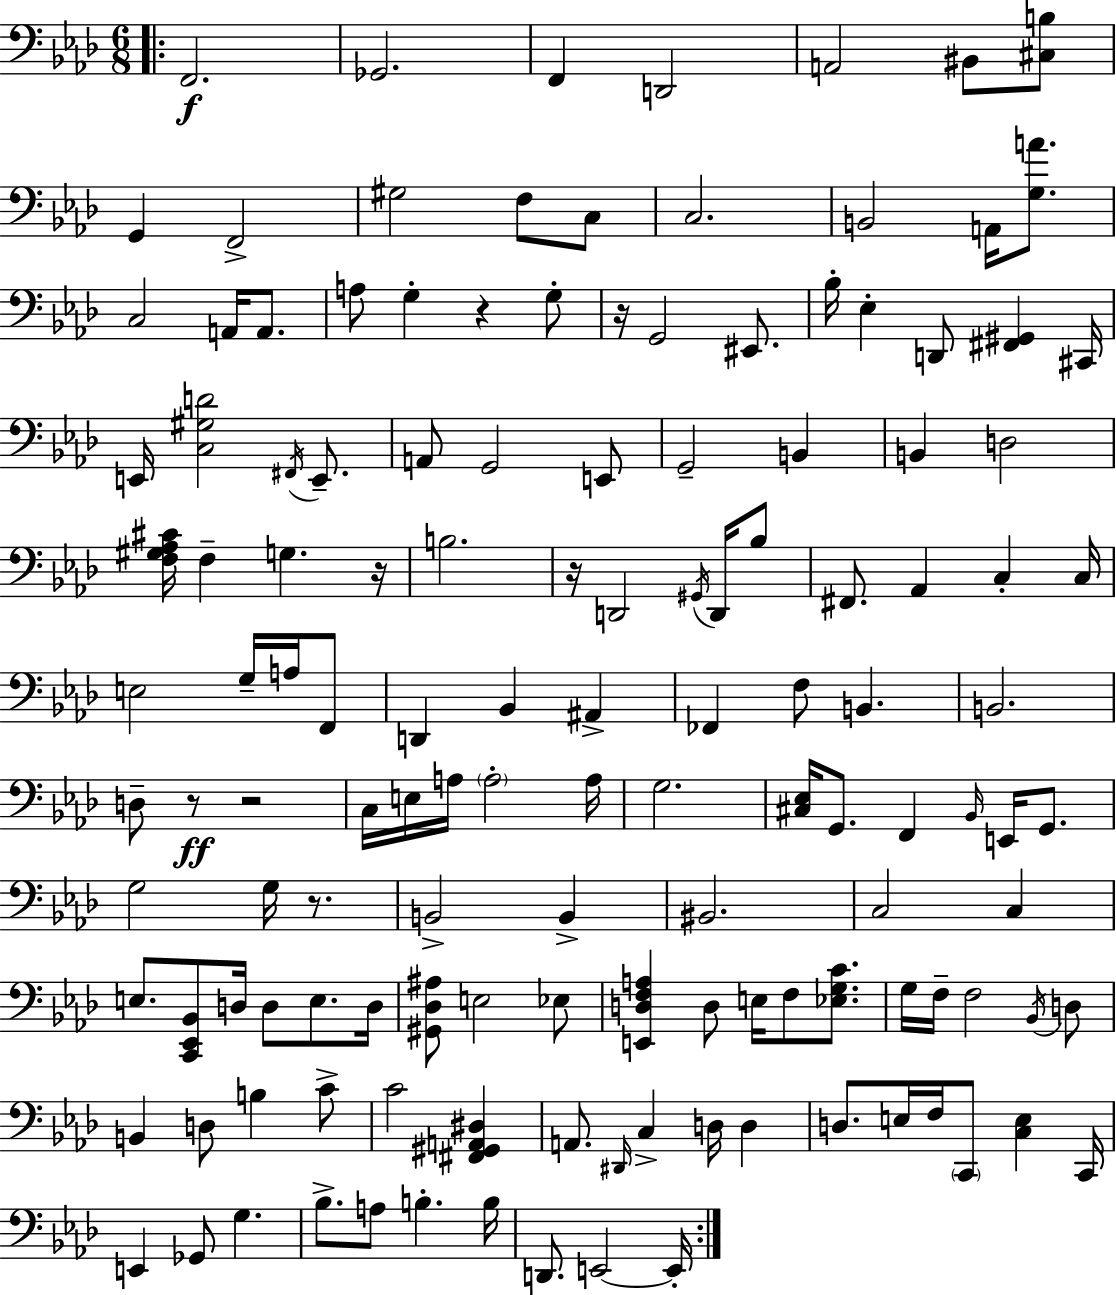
F2/h. Gb2/h. F2/q D2/h A2/h B#2/e [C#3,B3]/e G2/q F2/h G#3/h F3/e C3/e C3/h. B2/h A2/s [G3,A4]/e. C3/h A2/s A2/e. A3/e G3/q R/q G3/e R/s G2/h E#2/e. Bb3/s Eb3/q D2/e [F#2,G#2]/q C#2/s E2/s [C3,G#3,D4]/h {F#2/s} E2/e. A2/e G2/h E2/e G2/h B2/q B2/q D3/h [F3,G#3,Ab3,C#4]/s F3/q G3/q. R/s B3/h. R/s D2/h {G#2/s} D2/s Bb3/e F#2/e. Ab2/q C3/q C3/s E3/h G3/s A3/s F2/e D2/q Bb2/q A#2/q Fb2/q F3/e B2/q. B2/h. D3/e R/e R/h C3/s E3/s A3/s A3/h A3/s G3/h. [C#3,Eb3]/s G2/e. F2/q {Bb2/s} E2/s G2/e. G3/h G3/s R/e. B2/h B2/q B#2/h. C3/h C3/q E3/e. [C2,Eb2,Bb2]/e D3/s D3/e E3/e. D3/s [G#2,Db3,A#3]/e E3/h Eb3/e [E2,D3,F3,A3]/q D3/e E3/s F3/e [Eb3,G3,C4]/e. G3/s F3/s F3/h {Bb2/s} D3/e B2/q D3/e B3/q C4/e C4/h [F#2,G#2,A2,D#3]/q A2/e. {D#2/s} C3/q D3/s D3/q D3/e. E3/s F3/s C2/e [C3,E3]/q C2/s E2/q Gb2/e G3/q. Bb3/e. A3/e B3/q. B3/s D2/e. E2/h E2/s